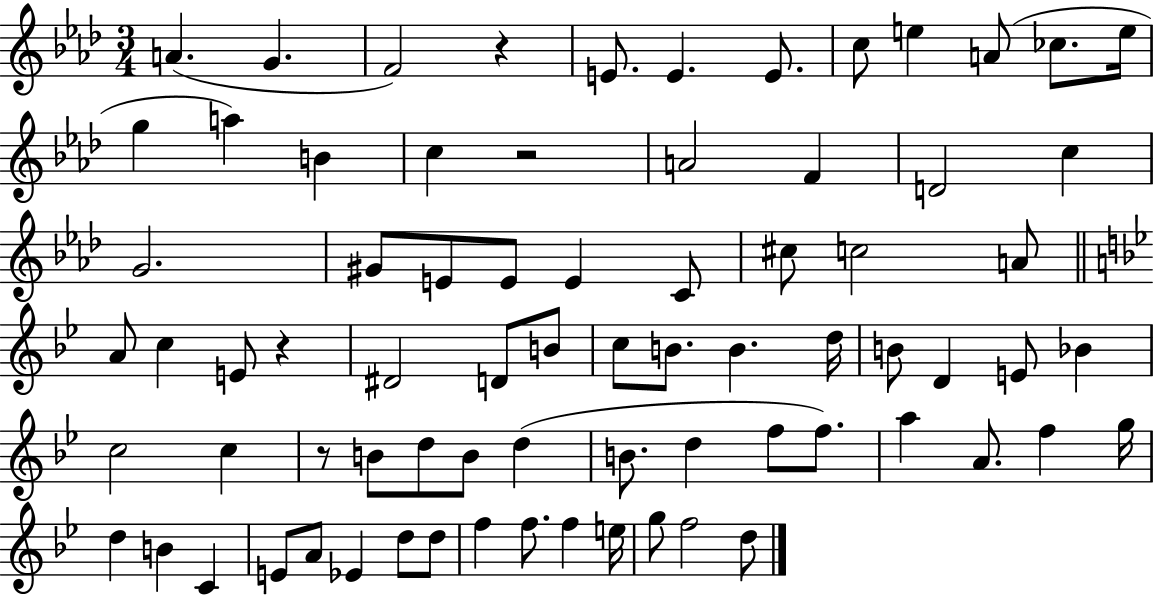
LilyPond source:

{
  \clef treble
  \numericTimeSignature
  \time 3/4
  \key aes \major
  a'4.( g'4. | f'2) r4 | e'8. e'4. e'8. | c''8 e''4 a'8( ces''8. e''16 | \break g''4 a''4) b'4 | c''4 r2 | a'2 f'4 | d'2 c''4 | \break g'2. | gis'8 e'8 e'8 e'4 c'8 | cis''8 c''2 a'8 | \bar "||" \break \key bes \major a'8 c''4 e'8 r4 | dis'2 d'8 b'8 | c''8 b'8. b'4. d''16 | b'8 d'4 e'8 bes'4 | \break c''2 c''4 | r8 b'8 d''8 b'8 d''4( | b'8. d''4 f''8 f''8.) | a''4 a'8. f''4 g''16 | \break d''4 b'4 c'4 | e'8 a'8 ees'4 d''8 d''8 | f''4 f''8. f''4 e''16 | g''8 f''2 d''8 | \break \bar "|."
}